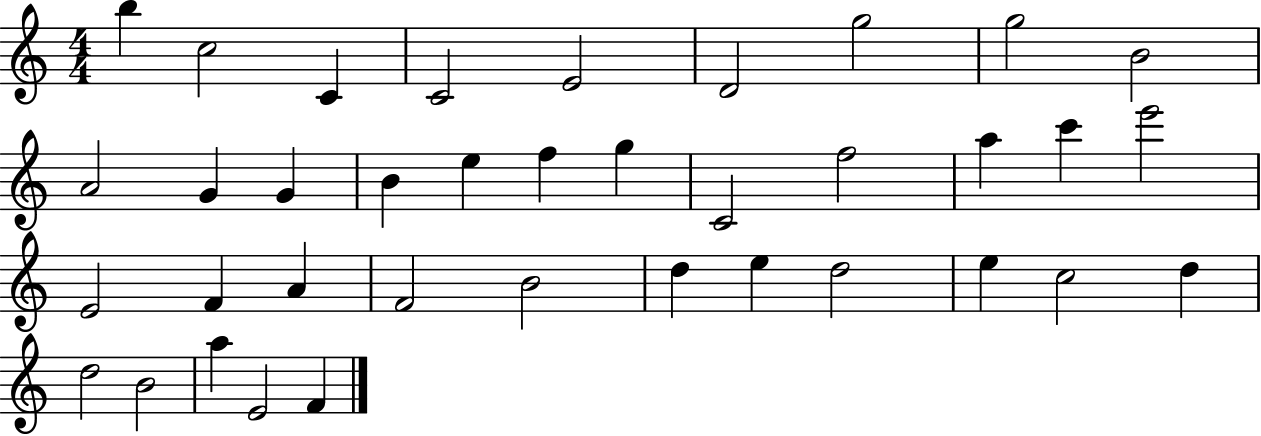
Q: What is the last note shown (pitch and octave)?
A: F4